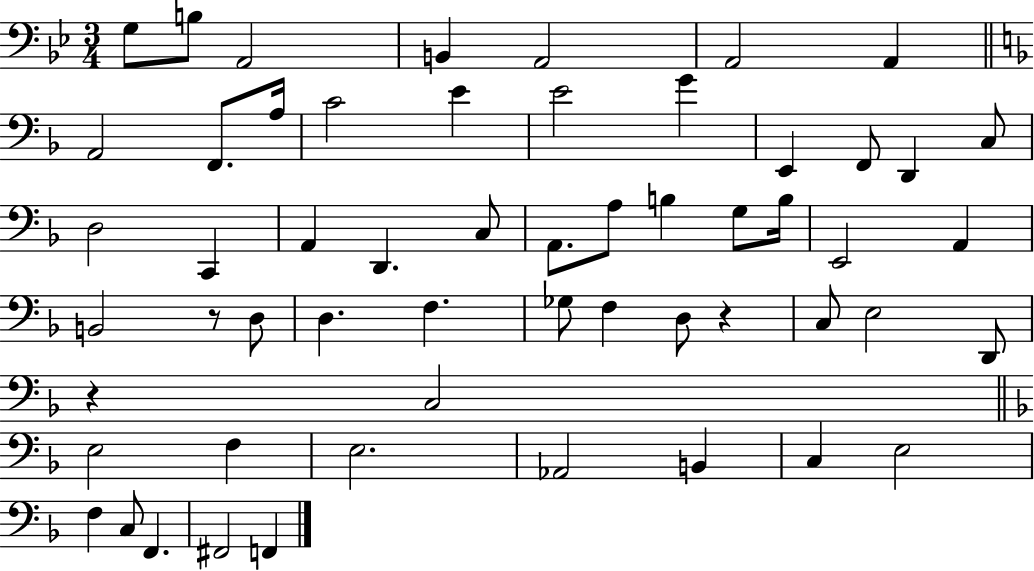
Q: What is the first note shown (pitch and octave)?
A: G3